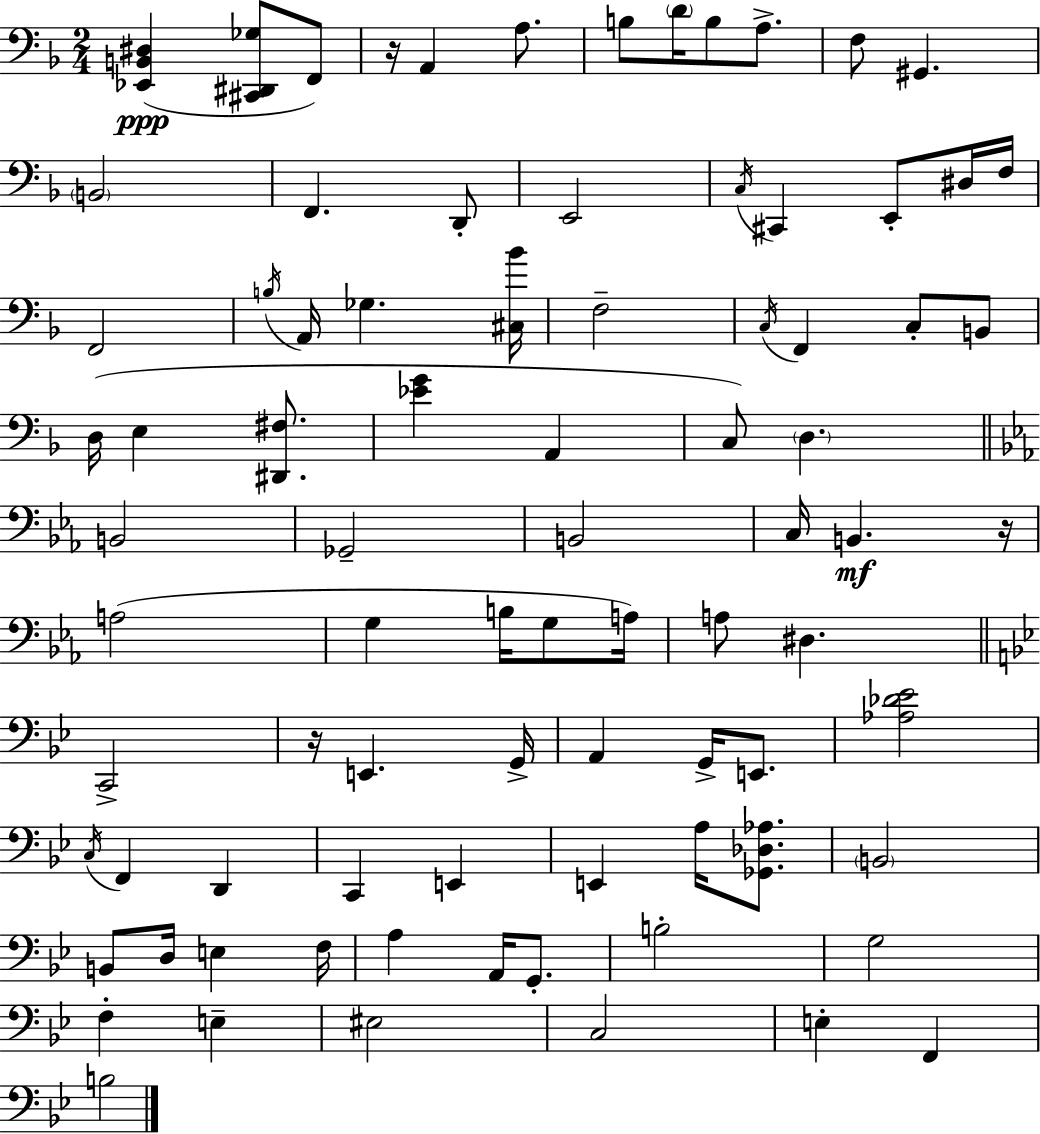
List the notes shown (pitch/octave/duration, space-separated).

[Eb2,B2,D#3]/q [C#2,D#2,Gb3]/e F2/e R/s A2/q A3/e. B3/e D4/s B3/e A3/e. F3/e G#2/q. B2/h F2/q. D2/e E2/h {C3/s} C#2/q E2/e D#3/s F3/s F2/h {B3/s} A2/s Gb3/q. [C#3,Bb4]/s F3/h {C3/s} F2/q C3/e B2/e D3/s E3/q [D#2,F#3]/e. [Eb4,G4]/q A2/q C3/e D3/q. B2/h Gb2/h B2/h C3/s B2/q. R/s A3/h G3/q B3/s G3/e A3/s A3/e D#3/q. C2/h R/s E2/q. G2/s A2/q G2/s E2/e. [Ab3,Db4,Eb4]/h {C3/s} F2/q D2/q C2/q E2/q E2/q A3/s [Gb2,Db3,Ab3]/e. B2/h B2/e D3/s E3/q F3/s A3/q A2/s G2/e. B3/h G3/h F3/q E3/q E#3/h C3/h E3/q F2/q B3/h